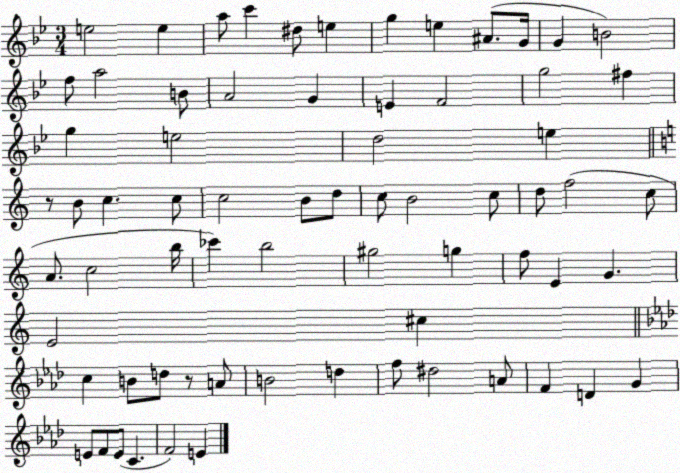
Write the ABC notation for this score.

X:1
T:
M:3/4
L:1/8
K:Bb
=e4 =e2 | a c'2 ^d =e2 | g2 =e2 (^A3/2 G/2 | G2 =B4) |
f a4 =B | A4 G2 | =E2 F4 | g4 ^f2 |
g2 =e4 | d4 =e2 ||
K:Am
z B c3 c | c4 B d | c B4 c | d (f4 c |
A3/2 c4 b/2 | _c'2) b4 | ^g4 =g2 | f E2 G3 |
E4 ^c2 ||
K:Ab
c2 =B =d z =A | =B4 =d2 | f ^d4 =A | F2 =D2 G2 |
=E F (=E C3 | F4) =E2 |]